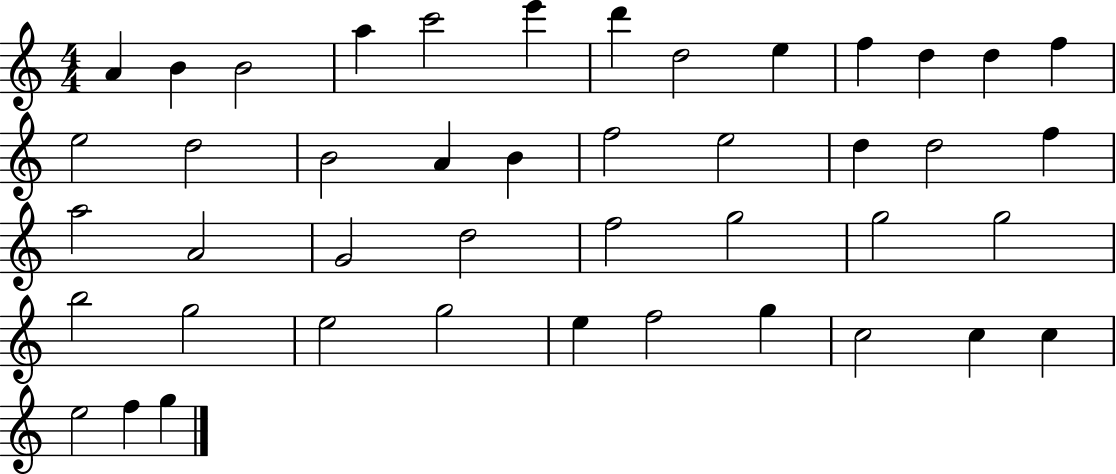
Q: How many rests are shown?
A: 0